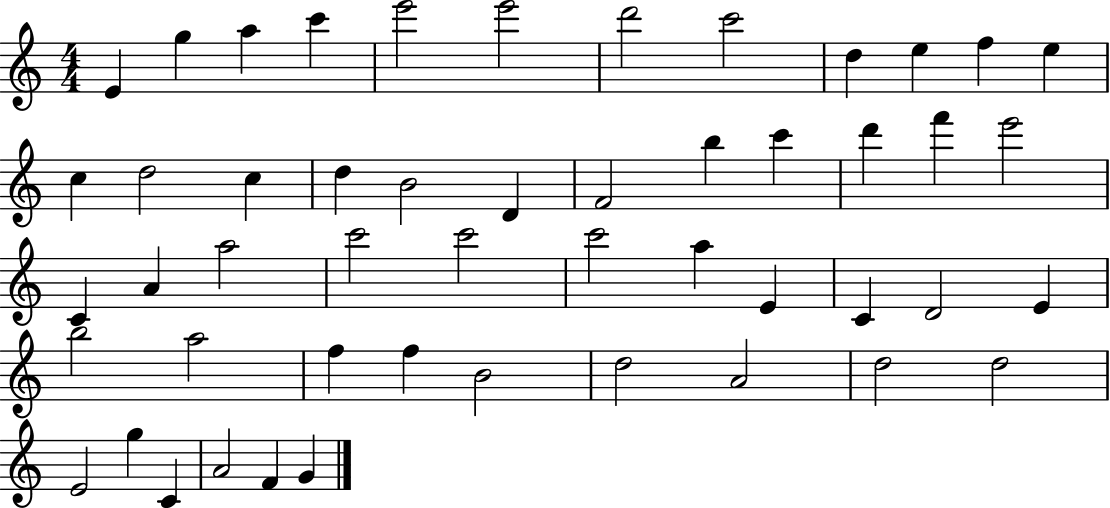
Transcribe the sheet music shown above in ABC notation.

X:1
T:
M:4/4
L:1/8
K:C
E2 g2 a2 c'2 | e'4 e'4 | d'4 c'4 | d2 e2 f2 e2 |
c2 d4 c2 | d2 B4 D2 | F4 b2 c'2 | d'2 f'2 e'4 |
C2 A2 a4 | c'4 c'4 | c'4 a2 E2 | C2 D4 E2 |
b4 a4 | f2 f2 B4 | d4 A4 | d4 d4 |
E4 g2 C2 | A4 F2 G2 |]